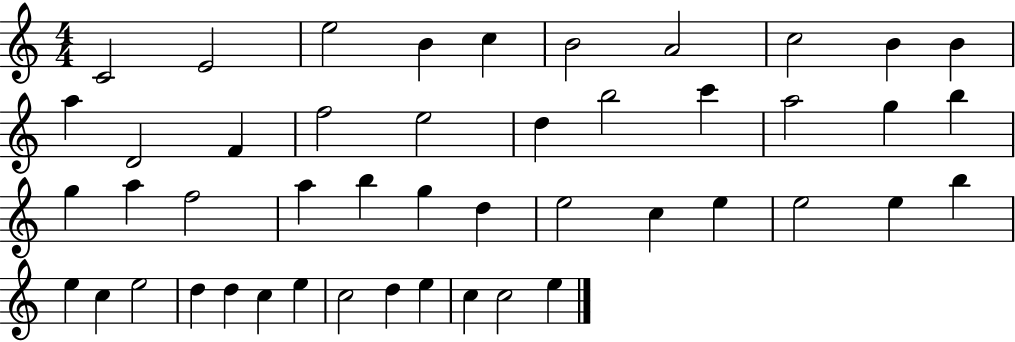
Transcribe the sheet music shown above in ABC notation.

X:1
T:
M:4/4
L:1/8
K:C
C4 E4 | e4 B2 c2 | B4 A4 | c4 B2 B2 |
a2 D4 F2 | f4 e4 | d2 b4 c'2 | a4 g2 b2 |
g2 a2 f4 | a2 b2 g2 d2 | e4 c2 e2 | e4 e2 b2 |
e2 c2 e4 | d2 d2 c2 e2 | c4 d2 e2 | c2 c4 e2 |]